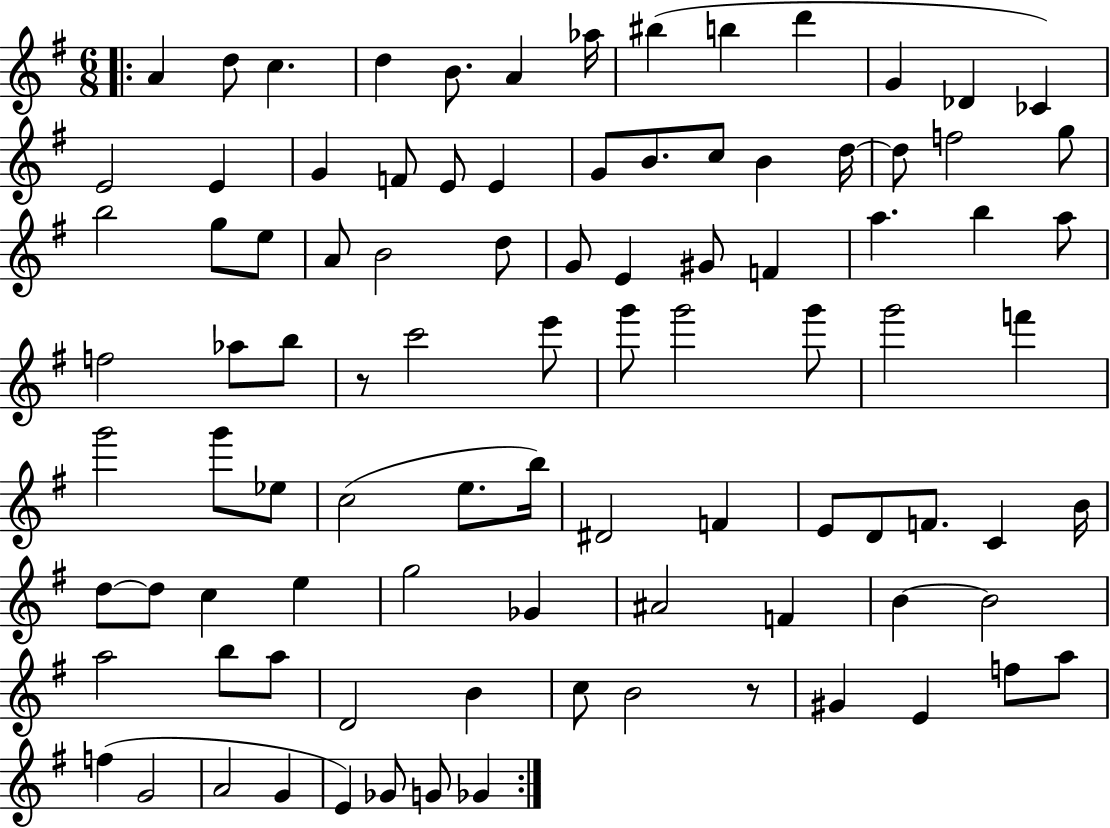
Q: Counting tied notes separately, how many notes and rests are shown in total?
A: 94